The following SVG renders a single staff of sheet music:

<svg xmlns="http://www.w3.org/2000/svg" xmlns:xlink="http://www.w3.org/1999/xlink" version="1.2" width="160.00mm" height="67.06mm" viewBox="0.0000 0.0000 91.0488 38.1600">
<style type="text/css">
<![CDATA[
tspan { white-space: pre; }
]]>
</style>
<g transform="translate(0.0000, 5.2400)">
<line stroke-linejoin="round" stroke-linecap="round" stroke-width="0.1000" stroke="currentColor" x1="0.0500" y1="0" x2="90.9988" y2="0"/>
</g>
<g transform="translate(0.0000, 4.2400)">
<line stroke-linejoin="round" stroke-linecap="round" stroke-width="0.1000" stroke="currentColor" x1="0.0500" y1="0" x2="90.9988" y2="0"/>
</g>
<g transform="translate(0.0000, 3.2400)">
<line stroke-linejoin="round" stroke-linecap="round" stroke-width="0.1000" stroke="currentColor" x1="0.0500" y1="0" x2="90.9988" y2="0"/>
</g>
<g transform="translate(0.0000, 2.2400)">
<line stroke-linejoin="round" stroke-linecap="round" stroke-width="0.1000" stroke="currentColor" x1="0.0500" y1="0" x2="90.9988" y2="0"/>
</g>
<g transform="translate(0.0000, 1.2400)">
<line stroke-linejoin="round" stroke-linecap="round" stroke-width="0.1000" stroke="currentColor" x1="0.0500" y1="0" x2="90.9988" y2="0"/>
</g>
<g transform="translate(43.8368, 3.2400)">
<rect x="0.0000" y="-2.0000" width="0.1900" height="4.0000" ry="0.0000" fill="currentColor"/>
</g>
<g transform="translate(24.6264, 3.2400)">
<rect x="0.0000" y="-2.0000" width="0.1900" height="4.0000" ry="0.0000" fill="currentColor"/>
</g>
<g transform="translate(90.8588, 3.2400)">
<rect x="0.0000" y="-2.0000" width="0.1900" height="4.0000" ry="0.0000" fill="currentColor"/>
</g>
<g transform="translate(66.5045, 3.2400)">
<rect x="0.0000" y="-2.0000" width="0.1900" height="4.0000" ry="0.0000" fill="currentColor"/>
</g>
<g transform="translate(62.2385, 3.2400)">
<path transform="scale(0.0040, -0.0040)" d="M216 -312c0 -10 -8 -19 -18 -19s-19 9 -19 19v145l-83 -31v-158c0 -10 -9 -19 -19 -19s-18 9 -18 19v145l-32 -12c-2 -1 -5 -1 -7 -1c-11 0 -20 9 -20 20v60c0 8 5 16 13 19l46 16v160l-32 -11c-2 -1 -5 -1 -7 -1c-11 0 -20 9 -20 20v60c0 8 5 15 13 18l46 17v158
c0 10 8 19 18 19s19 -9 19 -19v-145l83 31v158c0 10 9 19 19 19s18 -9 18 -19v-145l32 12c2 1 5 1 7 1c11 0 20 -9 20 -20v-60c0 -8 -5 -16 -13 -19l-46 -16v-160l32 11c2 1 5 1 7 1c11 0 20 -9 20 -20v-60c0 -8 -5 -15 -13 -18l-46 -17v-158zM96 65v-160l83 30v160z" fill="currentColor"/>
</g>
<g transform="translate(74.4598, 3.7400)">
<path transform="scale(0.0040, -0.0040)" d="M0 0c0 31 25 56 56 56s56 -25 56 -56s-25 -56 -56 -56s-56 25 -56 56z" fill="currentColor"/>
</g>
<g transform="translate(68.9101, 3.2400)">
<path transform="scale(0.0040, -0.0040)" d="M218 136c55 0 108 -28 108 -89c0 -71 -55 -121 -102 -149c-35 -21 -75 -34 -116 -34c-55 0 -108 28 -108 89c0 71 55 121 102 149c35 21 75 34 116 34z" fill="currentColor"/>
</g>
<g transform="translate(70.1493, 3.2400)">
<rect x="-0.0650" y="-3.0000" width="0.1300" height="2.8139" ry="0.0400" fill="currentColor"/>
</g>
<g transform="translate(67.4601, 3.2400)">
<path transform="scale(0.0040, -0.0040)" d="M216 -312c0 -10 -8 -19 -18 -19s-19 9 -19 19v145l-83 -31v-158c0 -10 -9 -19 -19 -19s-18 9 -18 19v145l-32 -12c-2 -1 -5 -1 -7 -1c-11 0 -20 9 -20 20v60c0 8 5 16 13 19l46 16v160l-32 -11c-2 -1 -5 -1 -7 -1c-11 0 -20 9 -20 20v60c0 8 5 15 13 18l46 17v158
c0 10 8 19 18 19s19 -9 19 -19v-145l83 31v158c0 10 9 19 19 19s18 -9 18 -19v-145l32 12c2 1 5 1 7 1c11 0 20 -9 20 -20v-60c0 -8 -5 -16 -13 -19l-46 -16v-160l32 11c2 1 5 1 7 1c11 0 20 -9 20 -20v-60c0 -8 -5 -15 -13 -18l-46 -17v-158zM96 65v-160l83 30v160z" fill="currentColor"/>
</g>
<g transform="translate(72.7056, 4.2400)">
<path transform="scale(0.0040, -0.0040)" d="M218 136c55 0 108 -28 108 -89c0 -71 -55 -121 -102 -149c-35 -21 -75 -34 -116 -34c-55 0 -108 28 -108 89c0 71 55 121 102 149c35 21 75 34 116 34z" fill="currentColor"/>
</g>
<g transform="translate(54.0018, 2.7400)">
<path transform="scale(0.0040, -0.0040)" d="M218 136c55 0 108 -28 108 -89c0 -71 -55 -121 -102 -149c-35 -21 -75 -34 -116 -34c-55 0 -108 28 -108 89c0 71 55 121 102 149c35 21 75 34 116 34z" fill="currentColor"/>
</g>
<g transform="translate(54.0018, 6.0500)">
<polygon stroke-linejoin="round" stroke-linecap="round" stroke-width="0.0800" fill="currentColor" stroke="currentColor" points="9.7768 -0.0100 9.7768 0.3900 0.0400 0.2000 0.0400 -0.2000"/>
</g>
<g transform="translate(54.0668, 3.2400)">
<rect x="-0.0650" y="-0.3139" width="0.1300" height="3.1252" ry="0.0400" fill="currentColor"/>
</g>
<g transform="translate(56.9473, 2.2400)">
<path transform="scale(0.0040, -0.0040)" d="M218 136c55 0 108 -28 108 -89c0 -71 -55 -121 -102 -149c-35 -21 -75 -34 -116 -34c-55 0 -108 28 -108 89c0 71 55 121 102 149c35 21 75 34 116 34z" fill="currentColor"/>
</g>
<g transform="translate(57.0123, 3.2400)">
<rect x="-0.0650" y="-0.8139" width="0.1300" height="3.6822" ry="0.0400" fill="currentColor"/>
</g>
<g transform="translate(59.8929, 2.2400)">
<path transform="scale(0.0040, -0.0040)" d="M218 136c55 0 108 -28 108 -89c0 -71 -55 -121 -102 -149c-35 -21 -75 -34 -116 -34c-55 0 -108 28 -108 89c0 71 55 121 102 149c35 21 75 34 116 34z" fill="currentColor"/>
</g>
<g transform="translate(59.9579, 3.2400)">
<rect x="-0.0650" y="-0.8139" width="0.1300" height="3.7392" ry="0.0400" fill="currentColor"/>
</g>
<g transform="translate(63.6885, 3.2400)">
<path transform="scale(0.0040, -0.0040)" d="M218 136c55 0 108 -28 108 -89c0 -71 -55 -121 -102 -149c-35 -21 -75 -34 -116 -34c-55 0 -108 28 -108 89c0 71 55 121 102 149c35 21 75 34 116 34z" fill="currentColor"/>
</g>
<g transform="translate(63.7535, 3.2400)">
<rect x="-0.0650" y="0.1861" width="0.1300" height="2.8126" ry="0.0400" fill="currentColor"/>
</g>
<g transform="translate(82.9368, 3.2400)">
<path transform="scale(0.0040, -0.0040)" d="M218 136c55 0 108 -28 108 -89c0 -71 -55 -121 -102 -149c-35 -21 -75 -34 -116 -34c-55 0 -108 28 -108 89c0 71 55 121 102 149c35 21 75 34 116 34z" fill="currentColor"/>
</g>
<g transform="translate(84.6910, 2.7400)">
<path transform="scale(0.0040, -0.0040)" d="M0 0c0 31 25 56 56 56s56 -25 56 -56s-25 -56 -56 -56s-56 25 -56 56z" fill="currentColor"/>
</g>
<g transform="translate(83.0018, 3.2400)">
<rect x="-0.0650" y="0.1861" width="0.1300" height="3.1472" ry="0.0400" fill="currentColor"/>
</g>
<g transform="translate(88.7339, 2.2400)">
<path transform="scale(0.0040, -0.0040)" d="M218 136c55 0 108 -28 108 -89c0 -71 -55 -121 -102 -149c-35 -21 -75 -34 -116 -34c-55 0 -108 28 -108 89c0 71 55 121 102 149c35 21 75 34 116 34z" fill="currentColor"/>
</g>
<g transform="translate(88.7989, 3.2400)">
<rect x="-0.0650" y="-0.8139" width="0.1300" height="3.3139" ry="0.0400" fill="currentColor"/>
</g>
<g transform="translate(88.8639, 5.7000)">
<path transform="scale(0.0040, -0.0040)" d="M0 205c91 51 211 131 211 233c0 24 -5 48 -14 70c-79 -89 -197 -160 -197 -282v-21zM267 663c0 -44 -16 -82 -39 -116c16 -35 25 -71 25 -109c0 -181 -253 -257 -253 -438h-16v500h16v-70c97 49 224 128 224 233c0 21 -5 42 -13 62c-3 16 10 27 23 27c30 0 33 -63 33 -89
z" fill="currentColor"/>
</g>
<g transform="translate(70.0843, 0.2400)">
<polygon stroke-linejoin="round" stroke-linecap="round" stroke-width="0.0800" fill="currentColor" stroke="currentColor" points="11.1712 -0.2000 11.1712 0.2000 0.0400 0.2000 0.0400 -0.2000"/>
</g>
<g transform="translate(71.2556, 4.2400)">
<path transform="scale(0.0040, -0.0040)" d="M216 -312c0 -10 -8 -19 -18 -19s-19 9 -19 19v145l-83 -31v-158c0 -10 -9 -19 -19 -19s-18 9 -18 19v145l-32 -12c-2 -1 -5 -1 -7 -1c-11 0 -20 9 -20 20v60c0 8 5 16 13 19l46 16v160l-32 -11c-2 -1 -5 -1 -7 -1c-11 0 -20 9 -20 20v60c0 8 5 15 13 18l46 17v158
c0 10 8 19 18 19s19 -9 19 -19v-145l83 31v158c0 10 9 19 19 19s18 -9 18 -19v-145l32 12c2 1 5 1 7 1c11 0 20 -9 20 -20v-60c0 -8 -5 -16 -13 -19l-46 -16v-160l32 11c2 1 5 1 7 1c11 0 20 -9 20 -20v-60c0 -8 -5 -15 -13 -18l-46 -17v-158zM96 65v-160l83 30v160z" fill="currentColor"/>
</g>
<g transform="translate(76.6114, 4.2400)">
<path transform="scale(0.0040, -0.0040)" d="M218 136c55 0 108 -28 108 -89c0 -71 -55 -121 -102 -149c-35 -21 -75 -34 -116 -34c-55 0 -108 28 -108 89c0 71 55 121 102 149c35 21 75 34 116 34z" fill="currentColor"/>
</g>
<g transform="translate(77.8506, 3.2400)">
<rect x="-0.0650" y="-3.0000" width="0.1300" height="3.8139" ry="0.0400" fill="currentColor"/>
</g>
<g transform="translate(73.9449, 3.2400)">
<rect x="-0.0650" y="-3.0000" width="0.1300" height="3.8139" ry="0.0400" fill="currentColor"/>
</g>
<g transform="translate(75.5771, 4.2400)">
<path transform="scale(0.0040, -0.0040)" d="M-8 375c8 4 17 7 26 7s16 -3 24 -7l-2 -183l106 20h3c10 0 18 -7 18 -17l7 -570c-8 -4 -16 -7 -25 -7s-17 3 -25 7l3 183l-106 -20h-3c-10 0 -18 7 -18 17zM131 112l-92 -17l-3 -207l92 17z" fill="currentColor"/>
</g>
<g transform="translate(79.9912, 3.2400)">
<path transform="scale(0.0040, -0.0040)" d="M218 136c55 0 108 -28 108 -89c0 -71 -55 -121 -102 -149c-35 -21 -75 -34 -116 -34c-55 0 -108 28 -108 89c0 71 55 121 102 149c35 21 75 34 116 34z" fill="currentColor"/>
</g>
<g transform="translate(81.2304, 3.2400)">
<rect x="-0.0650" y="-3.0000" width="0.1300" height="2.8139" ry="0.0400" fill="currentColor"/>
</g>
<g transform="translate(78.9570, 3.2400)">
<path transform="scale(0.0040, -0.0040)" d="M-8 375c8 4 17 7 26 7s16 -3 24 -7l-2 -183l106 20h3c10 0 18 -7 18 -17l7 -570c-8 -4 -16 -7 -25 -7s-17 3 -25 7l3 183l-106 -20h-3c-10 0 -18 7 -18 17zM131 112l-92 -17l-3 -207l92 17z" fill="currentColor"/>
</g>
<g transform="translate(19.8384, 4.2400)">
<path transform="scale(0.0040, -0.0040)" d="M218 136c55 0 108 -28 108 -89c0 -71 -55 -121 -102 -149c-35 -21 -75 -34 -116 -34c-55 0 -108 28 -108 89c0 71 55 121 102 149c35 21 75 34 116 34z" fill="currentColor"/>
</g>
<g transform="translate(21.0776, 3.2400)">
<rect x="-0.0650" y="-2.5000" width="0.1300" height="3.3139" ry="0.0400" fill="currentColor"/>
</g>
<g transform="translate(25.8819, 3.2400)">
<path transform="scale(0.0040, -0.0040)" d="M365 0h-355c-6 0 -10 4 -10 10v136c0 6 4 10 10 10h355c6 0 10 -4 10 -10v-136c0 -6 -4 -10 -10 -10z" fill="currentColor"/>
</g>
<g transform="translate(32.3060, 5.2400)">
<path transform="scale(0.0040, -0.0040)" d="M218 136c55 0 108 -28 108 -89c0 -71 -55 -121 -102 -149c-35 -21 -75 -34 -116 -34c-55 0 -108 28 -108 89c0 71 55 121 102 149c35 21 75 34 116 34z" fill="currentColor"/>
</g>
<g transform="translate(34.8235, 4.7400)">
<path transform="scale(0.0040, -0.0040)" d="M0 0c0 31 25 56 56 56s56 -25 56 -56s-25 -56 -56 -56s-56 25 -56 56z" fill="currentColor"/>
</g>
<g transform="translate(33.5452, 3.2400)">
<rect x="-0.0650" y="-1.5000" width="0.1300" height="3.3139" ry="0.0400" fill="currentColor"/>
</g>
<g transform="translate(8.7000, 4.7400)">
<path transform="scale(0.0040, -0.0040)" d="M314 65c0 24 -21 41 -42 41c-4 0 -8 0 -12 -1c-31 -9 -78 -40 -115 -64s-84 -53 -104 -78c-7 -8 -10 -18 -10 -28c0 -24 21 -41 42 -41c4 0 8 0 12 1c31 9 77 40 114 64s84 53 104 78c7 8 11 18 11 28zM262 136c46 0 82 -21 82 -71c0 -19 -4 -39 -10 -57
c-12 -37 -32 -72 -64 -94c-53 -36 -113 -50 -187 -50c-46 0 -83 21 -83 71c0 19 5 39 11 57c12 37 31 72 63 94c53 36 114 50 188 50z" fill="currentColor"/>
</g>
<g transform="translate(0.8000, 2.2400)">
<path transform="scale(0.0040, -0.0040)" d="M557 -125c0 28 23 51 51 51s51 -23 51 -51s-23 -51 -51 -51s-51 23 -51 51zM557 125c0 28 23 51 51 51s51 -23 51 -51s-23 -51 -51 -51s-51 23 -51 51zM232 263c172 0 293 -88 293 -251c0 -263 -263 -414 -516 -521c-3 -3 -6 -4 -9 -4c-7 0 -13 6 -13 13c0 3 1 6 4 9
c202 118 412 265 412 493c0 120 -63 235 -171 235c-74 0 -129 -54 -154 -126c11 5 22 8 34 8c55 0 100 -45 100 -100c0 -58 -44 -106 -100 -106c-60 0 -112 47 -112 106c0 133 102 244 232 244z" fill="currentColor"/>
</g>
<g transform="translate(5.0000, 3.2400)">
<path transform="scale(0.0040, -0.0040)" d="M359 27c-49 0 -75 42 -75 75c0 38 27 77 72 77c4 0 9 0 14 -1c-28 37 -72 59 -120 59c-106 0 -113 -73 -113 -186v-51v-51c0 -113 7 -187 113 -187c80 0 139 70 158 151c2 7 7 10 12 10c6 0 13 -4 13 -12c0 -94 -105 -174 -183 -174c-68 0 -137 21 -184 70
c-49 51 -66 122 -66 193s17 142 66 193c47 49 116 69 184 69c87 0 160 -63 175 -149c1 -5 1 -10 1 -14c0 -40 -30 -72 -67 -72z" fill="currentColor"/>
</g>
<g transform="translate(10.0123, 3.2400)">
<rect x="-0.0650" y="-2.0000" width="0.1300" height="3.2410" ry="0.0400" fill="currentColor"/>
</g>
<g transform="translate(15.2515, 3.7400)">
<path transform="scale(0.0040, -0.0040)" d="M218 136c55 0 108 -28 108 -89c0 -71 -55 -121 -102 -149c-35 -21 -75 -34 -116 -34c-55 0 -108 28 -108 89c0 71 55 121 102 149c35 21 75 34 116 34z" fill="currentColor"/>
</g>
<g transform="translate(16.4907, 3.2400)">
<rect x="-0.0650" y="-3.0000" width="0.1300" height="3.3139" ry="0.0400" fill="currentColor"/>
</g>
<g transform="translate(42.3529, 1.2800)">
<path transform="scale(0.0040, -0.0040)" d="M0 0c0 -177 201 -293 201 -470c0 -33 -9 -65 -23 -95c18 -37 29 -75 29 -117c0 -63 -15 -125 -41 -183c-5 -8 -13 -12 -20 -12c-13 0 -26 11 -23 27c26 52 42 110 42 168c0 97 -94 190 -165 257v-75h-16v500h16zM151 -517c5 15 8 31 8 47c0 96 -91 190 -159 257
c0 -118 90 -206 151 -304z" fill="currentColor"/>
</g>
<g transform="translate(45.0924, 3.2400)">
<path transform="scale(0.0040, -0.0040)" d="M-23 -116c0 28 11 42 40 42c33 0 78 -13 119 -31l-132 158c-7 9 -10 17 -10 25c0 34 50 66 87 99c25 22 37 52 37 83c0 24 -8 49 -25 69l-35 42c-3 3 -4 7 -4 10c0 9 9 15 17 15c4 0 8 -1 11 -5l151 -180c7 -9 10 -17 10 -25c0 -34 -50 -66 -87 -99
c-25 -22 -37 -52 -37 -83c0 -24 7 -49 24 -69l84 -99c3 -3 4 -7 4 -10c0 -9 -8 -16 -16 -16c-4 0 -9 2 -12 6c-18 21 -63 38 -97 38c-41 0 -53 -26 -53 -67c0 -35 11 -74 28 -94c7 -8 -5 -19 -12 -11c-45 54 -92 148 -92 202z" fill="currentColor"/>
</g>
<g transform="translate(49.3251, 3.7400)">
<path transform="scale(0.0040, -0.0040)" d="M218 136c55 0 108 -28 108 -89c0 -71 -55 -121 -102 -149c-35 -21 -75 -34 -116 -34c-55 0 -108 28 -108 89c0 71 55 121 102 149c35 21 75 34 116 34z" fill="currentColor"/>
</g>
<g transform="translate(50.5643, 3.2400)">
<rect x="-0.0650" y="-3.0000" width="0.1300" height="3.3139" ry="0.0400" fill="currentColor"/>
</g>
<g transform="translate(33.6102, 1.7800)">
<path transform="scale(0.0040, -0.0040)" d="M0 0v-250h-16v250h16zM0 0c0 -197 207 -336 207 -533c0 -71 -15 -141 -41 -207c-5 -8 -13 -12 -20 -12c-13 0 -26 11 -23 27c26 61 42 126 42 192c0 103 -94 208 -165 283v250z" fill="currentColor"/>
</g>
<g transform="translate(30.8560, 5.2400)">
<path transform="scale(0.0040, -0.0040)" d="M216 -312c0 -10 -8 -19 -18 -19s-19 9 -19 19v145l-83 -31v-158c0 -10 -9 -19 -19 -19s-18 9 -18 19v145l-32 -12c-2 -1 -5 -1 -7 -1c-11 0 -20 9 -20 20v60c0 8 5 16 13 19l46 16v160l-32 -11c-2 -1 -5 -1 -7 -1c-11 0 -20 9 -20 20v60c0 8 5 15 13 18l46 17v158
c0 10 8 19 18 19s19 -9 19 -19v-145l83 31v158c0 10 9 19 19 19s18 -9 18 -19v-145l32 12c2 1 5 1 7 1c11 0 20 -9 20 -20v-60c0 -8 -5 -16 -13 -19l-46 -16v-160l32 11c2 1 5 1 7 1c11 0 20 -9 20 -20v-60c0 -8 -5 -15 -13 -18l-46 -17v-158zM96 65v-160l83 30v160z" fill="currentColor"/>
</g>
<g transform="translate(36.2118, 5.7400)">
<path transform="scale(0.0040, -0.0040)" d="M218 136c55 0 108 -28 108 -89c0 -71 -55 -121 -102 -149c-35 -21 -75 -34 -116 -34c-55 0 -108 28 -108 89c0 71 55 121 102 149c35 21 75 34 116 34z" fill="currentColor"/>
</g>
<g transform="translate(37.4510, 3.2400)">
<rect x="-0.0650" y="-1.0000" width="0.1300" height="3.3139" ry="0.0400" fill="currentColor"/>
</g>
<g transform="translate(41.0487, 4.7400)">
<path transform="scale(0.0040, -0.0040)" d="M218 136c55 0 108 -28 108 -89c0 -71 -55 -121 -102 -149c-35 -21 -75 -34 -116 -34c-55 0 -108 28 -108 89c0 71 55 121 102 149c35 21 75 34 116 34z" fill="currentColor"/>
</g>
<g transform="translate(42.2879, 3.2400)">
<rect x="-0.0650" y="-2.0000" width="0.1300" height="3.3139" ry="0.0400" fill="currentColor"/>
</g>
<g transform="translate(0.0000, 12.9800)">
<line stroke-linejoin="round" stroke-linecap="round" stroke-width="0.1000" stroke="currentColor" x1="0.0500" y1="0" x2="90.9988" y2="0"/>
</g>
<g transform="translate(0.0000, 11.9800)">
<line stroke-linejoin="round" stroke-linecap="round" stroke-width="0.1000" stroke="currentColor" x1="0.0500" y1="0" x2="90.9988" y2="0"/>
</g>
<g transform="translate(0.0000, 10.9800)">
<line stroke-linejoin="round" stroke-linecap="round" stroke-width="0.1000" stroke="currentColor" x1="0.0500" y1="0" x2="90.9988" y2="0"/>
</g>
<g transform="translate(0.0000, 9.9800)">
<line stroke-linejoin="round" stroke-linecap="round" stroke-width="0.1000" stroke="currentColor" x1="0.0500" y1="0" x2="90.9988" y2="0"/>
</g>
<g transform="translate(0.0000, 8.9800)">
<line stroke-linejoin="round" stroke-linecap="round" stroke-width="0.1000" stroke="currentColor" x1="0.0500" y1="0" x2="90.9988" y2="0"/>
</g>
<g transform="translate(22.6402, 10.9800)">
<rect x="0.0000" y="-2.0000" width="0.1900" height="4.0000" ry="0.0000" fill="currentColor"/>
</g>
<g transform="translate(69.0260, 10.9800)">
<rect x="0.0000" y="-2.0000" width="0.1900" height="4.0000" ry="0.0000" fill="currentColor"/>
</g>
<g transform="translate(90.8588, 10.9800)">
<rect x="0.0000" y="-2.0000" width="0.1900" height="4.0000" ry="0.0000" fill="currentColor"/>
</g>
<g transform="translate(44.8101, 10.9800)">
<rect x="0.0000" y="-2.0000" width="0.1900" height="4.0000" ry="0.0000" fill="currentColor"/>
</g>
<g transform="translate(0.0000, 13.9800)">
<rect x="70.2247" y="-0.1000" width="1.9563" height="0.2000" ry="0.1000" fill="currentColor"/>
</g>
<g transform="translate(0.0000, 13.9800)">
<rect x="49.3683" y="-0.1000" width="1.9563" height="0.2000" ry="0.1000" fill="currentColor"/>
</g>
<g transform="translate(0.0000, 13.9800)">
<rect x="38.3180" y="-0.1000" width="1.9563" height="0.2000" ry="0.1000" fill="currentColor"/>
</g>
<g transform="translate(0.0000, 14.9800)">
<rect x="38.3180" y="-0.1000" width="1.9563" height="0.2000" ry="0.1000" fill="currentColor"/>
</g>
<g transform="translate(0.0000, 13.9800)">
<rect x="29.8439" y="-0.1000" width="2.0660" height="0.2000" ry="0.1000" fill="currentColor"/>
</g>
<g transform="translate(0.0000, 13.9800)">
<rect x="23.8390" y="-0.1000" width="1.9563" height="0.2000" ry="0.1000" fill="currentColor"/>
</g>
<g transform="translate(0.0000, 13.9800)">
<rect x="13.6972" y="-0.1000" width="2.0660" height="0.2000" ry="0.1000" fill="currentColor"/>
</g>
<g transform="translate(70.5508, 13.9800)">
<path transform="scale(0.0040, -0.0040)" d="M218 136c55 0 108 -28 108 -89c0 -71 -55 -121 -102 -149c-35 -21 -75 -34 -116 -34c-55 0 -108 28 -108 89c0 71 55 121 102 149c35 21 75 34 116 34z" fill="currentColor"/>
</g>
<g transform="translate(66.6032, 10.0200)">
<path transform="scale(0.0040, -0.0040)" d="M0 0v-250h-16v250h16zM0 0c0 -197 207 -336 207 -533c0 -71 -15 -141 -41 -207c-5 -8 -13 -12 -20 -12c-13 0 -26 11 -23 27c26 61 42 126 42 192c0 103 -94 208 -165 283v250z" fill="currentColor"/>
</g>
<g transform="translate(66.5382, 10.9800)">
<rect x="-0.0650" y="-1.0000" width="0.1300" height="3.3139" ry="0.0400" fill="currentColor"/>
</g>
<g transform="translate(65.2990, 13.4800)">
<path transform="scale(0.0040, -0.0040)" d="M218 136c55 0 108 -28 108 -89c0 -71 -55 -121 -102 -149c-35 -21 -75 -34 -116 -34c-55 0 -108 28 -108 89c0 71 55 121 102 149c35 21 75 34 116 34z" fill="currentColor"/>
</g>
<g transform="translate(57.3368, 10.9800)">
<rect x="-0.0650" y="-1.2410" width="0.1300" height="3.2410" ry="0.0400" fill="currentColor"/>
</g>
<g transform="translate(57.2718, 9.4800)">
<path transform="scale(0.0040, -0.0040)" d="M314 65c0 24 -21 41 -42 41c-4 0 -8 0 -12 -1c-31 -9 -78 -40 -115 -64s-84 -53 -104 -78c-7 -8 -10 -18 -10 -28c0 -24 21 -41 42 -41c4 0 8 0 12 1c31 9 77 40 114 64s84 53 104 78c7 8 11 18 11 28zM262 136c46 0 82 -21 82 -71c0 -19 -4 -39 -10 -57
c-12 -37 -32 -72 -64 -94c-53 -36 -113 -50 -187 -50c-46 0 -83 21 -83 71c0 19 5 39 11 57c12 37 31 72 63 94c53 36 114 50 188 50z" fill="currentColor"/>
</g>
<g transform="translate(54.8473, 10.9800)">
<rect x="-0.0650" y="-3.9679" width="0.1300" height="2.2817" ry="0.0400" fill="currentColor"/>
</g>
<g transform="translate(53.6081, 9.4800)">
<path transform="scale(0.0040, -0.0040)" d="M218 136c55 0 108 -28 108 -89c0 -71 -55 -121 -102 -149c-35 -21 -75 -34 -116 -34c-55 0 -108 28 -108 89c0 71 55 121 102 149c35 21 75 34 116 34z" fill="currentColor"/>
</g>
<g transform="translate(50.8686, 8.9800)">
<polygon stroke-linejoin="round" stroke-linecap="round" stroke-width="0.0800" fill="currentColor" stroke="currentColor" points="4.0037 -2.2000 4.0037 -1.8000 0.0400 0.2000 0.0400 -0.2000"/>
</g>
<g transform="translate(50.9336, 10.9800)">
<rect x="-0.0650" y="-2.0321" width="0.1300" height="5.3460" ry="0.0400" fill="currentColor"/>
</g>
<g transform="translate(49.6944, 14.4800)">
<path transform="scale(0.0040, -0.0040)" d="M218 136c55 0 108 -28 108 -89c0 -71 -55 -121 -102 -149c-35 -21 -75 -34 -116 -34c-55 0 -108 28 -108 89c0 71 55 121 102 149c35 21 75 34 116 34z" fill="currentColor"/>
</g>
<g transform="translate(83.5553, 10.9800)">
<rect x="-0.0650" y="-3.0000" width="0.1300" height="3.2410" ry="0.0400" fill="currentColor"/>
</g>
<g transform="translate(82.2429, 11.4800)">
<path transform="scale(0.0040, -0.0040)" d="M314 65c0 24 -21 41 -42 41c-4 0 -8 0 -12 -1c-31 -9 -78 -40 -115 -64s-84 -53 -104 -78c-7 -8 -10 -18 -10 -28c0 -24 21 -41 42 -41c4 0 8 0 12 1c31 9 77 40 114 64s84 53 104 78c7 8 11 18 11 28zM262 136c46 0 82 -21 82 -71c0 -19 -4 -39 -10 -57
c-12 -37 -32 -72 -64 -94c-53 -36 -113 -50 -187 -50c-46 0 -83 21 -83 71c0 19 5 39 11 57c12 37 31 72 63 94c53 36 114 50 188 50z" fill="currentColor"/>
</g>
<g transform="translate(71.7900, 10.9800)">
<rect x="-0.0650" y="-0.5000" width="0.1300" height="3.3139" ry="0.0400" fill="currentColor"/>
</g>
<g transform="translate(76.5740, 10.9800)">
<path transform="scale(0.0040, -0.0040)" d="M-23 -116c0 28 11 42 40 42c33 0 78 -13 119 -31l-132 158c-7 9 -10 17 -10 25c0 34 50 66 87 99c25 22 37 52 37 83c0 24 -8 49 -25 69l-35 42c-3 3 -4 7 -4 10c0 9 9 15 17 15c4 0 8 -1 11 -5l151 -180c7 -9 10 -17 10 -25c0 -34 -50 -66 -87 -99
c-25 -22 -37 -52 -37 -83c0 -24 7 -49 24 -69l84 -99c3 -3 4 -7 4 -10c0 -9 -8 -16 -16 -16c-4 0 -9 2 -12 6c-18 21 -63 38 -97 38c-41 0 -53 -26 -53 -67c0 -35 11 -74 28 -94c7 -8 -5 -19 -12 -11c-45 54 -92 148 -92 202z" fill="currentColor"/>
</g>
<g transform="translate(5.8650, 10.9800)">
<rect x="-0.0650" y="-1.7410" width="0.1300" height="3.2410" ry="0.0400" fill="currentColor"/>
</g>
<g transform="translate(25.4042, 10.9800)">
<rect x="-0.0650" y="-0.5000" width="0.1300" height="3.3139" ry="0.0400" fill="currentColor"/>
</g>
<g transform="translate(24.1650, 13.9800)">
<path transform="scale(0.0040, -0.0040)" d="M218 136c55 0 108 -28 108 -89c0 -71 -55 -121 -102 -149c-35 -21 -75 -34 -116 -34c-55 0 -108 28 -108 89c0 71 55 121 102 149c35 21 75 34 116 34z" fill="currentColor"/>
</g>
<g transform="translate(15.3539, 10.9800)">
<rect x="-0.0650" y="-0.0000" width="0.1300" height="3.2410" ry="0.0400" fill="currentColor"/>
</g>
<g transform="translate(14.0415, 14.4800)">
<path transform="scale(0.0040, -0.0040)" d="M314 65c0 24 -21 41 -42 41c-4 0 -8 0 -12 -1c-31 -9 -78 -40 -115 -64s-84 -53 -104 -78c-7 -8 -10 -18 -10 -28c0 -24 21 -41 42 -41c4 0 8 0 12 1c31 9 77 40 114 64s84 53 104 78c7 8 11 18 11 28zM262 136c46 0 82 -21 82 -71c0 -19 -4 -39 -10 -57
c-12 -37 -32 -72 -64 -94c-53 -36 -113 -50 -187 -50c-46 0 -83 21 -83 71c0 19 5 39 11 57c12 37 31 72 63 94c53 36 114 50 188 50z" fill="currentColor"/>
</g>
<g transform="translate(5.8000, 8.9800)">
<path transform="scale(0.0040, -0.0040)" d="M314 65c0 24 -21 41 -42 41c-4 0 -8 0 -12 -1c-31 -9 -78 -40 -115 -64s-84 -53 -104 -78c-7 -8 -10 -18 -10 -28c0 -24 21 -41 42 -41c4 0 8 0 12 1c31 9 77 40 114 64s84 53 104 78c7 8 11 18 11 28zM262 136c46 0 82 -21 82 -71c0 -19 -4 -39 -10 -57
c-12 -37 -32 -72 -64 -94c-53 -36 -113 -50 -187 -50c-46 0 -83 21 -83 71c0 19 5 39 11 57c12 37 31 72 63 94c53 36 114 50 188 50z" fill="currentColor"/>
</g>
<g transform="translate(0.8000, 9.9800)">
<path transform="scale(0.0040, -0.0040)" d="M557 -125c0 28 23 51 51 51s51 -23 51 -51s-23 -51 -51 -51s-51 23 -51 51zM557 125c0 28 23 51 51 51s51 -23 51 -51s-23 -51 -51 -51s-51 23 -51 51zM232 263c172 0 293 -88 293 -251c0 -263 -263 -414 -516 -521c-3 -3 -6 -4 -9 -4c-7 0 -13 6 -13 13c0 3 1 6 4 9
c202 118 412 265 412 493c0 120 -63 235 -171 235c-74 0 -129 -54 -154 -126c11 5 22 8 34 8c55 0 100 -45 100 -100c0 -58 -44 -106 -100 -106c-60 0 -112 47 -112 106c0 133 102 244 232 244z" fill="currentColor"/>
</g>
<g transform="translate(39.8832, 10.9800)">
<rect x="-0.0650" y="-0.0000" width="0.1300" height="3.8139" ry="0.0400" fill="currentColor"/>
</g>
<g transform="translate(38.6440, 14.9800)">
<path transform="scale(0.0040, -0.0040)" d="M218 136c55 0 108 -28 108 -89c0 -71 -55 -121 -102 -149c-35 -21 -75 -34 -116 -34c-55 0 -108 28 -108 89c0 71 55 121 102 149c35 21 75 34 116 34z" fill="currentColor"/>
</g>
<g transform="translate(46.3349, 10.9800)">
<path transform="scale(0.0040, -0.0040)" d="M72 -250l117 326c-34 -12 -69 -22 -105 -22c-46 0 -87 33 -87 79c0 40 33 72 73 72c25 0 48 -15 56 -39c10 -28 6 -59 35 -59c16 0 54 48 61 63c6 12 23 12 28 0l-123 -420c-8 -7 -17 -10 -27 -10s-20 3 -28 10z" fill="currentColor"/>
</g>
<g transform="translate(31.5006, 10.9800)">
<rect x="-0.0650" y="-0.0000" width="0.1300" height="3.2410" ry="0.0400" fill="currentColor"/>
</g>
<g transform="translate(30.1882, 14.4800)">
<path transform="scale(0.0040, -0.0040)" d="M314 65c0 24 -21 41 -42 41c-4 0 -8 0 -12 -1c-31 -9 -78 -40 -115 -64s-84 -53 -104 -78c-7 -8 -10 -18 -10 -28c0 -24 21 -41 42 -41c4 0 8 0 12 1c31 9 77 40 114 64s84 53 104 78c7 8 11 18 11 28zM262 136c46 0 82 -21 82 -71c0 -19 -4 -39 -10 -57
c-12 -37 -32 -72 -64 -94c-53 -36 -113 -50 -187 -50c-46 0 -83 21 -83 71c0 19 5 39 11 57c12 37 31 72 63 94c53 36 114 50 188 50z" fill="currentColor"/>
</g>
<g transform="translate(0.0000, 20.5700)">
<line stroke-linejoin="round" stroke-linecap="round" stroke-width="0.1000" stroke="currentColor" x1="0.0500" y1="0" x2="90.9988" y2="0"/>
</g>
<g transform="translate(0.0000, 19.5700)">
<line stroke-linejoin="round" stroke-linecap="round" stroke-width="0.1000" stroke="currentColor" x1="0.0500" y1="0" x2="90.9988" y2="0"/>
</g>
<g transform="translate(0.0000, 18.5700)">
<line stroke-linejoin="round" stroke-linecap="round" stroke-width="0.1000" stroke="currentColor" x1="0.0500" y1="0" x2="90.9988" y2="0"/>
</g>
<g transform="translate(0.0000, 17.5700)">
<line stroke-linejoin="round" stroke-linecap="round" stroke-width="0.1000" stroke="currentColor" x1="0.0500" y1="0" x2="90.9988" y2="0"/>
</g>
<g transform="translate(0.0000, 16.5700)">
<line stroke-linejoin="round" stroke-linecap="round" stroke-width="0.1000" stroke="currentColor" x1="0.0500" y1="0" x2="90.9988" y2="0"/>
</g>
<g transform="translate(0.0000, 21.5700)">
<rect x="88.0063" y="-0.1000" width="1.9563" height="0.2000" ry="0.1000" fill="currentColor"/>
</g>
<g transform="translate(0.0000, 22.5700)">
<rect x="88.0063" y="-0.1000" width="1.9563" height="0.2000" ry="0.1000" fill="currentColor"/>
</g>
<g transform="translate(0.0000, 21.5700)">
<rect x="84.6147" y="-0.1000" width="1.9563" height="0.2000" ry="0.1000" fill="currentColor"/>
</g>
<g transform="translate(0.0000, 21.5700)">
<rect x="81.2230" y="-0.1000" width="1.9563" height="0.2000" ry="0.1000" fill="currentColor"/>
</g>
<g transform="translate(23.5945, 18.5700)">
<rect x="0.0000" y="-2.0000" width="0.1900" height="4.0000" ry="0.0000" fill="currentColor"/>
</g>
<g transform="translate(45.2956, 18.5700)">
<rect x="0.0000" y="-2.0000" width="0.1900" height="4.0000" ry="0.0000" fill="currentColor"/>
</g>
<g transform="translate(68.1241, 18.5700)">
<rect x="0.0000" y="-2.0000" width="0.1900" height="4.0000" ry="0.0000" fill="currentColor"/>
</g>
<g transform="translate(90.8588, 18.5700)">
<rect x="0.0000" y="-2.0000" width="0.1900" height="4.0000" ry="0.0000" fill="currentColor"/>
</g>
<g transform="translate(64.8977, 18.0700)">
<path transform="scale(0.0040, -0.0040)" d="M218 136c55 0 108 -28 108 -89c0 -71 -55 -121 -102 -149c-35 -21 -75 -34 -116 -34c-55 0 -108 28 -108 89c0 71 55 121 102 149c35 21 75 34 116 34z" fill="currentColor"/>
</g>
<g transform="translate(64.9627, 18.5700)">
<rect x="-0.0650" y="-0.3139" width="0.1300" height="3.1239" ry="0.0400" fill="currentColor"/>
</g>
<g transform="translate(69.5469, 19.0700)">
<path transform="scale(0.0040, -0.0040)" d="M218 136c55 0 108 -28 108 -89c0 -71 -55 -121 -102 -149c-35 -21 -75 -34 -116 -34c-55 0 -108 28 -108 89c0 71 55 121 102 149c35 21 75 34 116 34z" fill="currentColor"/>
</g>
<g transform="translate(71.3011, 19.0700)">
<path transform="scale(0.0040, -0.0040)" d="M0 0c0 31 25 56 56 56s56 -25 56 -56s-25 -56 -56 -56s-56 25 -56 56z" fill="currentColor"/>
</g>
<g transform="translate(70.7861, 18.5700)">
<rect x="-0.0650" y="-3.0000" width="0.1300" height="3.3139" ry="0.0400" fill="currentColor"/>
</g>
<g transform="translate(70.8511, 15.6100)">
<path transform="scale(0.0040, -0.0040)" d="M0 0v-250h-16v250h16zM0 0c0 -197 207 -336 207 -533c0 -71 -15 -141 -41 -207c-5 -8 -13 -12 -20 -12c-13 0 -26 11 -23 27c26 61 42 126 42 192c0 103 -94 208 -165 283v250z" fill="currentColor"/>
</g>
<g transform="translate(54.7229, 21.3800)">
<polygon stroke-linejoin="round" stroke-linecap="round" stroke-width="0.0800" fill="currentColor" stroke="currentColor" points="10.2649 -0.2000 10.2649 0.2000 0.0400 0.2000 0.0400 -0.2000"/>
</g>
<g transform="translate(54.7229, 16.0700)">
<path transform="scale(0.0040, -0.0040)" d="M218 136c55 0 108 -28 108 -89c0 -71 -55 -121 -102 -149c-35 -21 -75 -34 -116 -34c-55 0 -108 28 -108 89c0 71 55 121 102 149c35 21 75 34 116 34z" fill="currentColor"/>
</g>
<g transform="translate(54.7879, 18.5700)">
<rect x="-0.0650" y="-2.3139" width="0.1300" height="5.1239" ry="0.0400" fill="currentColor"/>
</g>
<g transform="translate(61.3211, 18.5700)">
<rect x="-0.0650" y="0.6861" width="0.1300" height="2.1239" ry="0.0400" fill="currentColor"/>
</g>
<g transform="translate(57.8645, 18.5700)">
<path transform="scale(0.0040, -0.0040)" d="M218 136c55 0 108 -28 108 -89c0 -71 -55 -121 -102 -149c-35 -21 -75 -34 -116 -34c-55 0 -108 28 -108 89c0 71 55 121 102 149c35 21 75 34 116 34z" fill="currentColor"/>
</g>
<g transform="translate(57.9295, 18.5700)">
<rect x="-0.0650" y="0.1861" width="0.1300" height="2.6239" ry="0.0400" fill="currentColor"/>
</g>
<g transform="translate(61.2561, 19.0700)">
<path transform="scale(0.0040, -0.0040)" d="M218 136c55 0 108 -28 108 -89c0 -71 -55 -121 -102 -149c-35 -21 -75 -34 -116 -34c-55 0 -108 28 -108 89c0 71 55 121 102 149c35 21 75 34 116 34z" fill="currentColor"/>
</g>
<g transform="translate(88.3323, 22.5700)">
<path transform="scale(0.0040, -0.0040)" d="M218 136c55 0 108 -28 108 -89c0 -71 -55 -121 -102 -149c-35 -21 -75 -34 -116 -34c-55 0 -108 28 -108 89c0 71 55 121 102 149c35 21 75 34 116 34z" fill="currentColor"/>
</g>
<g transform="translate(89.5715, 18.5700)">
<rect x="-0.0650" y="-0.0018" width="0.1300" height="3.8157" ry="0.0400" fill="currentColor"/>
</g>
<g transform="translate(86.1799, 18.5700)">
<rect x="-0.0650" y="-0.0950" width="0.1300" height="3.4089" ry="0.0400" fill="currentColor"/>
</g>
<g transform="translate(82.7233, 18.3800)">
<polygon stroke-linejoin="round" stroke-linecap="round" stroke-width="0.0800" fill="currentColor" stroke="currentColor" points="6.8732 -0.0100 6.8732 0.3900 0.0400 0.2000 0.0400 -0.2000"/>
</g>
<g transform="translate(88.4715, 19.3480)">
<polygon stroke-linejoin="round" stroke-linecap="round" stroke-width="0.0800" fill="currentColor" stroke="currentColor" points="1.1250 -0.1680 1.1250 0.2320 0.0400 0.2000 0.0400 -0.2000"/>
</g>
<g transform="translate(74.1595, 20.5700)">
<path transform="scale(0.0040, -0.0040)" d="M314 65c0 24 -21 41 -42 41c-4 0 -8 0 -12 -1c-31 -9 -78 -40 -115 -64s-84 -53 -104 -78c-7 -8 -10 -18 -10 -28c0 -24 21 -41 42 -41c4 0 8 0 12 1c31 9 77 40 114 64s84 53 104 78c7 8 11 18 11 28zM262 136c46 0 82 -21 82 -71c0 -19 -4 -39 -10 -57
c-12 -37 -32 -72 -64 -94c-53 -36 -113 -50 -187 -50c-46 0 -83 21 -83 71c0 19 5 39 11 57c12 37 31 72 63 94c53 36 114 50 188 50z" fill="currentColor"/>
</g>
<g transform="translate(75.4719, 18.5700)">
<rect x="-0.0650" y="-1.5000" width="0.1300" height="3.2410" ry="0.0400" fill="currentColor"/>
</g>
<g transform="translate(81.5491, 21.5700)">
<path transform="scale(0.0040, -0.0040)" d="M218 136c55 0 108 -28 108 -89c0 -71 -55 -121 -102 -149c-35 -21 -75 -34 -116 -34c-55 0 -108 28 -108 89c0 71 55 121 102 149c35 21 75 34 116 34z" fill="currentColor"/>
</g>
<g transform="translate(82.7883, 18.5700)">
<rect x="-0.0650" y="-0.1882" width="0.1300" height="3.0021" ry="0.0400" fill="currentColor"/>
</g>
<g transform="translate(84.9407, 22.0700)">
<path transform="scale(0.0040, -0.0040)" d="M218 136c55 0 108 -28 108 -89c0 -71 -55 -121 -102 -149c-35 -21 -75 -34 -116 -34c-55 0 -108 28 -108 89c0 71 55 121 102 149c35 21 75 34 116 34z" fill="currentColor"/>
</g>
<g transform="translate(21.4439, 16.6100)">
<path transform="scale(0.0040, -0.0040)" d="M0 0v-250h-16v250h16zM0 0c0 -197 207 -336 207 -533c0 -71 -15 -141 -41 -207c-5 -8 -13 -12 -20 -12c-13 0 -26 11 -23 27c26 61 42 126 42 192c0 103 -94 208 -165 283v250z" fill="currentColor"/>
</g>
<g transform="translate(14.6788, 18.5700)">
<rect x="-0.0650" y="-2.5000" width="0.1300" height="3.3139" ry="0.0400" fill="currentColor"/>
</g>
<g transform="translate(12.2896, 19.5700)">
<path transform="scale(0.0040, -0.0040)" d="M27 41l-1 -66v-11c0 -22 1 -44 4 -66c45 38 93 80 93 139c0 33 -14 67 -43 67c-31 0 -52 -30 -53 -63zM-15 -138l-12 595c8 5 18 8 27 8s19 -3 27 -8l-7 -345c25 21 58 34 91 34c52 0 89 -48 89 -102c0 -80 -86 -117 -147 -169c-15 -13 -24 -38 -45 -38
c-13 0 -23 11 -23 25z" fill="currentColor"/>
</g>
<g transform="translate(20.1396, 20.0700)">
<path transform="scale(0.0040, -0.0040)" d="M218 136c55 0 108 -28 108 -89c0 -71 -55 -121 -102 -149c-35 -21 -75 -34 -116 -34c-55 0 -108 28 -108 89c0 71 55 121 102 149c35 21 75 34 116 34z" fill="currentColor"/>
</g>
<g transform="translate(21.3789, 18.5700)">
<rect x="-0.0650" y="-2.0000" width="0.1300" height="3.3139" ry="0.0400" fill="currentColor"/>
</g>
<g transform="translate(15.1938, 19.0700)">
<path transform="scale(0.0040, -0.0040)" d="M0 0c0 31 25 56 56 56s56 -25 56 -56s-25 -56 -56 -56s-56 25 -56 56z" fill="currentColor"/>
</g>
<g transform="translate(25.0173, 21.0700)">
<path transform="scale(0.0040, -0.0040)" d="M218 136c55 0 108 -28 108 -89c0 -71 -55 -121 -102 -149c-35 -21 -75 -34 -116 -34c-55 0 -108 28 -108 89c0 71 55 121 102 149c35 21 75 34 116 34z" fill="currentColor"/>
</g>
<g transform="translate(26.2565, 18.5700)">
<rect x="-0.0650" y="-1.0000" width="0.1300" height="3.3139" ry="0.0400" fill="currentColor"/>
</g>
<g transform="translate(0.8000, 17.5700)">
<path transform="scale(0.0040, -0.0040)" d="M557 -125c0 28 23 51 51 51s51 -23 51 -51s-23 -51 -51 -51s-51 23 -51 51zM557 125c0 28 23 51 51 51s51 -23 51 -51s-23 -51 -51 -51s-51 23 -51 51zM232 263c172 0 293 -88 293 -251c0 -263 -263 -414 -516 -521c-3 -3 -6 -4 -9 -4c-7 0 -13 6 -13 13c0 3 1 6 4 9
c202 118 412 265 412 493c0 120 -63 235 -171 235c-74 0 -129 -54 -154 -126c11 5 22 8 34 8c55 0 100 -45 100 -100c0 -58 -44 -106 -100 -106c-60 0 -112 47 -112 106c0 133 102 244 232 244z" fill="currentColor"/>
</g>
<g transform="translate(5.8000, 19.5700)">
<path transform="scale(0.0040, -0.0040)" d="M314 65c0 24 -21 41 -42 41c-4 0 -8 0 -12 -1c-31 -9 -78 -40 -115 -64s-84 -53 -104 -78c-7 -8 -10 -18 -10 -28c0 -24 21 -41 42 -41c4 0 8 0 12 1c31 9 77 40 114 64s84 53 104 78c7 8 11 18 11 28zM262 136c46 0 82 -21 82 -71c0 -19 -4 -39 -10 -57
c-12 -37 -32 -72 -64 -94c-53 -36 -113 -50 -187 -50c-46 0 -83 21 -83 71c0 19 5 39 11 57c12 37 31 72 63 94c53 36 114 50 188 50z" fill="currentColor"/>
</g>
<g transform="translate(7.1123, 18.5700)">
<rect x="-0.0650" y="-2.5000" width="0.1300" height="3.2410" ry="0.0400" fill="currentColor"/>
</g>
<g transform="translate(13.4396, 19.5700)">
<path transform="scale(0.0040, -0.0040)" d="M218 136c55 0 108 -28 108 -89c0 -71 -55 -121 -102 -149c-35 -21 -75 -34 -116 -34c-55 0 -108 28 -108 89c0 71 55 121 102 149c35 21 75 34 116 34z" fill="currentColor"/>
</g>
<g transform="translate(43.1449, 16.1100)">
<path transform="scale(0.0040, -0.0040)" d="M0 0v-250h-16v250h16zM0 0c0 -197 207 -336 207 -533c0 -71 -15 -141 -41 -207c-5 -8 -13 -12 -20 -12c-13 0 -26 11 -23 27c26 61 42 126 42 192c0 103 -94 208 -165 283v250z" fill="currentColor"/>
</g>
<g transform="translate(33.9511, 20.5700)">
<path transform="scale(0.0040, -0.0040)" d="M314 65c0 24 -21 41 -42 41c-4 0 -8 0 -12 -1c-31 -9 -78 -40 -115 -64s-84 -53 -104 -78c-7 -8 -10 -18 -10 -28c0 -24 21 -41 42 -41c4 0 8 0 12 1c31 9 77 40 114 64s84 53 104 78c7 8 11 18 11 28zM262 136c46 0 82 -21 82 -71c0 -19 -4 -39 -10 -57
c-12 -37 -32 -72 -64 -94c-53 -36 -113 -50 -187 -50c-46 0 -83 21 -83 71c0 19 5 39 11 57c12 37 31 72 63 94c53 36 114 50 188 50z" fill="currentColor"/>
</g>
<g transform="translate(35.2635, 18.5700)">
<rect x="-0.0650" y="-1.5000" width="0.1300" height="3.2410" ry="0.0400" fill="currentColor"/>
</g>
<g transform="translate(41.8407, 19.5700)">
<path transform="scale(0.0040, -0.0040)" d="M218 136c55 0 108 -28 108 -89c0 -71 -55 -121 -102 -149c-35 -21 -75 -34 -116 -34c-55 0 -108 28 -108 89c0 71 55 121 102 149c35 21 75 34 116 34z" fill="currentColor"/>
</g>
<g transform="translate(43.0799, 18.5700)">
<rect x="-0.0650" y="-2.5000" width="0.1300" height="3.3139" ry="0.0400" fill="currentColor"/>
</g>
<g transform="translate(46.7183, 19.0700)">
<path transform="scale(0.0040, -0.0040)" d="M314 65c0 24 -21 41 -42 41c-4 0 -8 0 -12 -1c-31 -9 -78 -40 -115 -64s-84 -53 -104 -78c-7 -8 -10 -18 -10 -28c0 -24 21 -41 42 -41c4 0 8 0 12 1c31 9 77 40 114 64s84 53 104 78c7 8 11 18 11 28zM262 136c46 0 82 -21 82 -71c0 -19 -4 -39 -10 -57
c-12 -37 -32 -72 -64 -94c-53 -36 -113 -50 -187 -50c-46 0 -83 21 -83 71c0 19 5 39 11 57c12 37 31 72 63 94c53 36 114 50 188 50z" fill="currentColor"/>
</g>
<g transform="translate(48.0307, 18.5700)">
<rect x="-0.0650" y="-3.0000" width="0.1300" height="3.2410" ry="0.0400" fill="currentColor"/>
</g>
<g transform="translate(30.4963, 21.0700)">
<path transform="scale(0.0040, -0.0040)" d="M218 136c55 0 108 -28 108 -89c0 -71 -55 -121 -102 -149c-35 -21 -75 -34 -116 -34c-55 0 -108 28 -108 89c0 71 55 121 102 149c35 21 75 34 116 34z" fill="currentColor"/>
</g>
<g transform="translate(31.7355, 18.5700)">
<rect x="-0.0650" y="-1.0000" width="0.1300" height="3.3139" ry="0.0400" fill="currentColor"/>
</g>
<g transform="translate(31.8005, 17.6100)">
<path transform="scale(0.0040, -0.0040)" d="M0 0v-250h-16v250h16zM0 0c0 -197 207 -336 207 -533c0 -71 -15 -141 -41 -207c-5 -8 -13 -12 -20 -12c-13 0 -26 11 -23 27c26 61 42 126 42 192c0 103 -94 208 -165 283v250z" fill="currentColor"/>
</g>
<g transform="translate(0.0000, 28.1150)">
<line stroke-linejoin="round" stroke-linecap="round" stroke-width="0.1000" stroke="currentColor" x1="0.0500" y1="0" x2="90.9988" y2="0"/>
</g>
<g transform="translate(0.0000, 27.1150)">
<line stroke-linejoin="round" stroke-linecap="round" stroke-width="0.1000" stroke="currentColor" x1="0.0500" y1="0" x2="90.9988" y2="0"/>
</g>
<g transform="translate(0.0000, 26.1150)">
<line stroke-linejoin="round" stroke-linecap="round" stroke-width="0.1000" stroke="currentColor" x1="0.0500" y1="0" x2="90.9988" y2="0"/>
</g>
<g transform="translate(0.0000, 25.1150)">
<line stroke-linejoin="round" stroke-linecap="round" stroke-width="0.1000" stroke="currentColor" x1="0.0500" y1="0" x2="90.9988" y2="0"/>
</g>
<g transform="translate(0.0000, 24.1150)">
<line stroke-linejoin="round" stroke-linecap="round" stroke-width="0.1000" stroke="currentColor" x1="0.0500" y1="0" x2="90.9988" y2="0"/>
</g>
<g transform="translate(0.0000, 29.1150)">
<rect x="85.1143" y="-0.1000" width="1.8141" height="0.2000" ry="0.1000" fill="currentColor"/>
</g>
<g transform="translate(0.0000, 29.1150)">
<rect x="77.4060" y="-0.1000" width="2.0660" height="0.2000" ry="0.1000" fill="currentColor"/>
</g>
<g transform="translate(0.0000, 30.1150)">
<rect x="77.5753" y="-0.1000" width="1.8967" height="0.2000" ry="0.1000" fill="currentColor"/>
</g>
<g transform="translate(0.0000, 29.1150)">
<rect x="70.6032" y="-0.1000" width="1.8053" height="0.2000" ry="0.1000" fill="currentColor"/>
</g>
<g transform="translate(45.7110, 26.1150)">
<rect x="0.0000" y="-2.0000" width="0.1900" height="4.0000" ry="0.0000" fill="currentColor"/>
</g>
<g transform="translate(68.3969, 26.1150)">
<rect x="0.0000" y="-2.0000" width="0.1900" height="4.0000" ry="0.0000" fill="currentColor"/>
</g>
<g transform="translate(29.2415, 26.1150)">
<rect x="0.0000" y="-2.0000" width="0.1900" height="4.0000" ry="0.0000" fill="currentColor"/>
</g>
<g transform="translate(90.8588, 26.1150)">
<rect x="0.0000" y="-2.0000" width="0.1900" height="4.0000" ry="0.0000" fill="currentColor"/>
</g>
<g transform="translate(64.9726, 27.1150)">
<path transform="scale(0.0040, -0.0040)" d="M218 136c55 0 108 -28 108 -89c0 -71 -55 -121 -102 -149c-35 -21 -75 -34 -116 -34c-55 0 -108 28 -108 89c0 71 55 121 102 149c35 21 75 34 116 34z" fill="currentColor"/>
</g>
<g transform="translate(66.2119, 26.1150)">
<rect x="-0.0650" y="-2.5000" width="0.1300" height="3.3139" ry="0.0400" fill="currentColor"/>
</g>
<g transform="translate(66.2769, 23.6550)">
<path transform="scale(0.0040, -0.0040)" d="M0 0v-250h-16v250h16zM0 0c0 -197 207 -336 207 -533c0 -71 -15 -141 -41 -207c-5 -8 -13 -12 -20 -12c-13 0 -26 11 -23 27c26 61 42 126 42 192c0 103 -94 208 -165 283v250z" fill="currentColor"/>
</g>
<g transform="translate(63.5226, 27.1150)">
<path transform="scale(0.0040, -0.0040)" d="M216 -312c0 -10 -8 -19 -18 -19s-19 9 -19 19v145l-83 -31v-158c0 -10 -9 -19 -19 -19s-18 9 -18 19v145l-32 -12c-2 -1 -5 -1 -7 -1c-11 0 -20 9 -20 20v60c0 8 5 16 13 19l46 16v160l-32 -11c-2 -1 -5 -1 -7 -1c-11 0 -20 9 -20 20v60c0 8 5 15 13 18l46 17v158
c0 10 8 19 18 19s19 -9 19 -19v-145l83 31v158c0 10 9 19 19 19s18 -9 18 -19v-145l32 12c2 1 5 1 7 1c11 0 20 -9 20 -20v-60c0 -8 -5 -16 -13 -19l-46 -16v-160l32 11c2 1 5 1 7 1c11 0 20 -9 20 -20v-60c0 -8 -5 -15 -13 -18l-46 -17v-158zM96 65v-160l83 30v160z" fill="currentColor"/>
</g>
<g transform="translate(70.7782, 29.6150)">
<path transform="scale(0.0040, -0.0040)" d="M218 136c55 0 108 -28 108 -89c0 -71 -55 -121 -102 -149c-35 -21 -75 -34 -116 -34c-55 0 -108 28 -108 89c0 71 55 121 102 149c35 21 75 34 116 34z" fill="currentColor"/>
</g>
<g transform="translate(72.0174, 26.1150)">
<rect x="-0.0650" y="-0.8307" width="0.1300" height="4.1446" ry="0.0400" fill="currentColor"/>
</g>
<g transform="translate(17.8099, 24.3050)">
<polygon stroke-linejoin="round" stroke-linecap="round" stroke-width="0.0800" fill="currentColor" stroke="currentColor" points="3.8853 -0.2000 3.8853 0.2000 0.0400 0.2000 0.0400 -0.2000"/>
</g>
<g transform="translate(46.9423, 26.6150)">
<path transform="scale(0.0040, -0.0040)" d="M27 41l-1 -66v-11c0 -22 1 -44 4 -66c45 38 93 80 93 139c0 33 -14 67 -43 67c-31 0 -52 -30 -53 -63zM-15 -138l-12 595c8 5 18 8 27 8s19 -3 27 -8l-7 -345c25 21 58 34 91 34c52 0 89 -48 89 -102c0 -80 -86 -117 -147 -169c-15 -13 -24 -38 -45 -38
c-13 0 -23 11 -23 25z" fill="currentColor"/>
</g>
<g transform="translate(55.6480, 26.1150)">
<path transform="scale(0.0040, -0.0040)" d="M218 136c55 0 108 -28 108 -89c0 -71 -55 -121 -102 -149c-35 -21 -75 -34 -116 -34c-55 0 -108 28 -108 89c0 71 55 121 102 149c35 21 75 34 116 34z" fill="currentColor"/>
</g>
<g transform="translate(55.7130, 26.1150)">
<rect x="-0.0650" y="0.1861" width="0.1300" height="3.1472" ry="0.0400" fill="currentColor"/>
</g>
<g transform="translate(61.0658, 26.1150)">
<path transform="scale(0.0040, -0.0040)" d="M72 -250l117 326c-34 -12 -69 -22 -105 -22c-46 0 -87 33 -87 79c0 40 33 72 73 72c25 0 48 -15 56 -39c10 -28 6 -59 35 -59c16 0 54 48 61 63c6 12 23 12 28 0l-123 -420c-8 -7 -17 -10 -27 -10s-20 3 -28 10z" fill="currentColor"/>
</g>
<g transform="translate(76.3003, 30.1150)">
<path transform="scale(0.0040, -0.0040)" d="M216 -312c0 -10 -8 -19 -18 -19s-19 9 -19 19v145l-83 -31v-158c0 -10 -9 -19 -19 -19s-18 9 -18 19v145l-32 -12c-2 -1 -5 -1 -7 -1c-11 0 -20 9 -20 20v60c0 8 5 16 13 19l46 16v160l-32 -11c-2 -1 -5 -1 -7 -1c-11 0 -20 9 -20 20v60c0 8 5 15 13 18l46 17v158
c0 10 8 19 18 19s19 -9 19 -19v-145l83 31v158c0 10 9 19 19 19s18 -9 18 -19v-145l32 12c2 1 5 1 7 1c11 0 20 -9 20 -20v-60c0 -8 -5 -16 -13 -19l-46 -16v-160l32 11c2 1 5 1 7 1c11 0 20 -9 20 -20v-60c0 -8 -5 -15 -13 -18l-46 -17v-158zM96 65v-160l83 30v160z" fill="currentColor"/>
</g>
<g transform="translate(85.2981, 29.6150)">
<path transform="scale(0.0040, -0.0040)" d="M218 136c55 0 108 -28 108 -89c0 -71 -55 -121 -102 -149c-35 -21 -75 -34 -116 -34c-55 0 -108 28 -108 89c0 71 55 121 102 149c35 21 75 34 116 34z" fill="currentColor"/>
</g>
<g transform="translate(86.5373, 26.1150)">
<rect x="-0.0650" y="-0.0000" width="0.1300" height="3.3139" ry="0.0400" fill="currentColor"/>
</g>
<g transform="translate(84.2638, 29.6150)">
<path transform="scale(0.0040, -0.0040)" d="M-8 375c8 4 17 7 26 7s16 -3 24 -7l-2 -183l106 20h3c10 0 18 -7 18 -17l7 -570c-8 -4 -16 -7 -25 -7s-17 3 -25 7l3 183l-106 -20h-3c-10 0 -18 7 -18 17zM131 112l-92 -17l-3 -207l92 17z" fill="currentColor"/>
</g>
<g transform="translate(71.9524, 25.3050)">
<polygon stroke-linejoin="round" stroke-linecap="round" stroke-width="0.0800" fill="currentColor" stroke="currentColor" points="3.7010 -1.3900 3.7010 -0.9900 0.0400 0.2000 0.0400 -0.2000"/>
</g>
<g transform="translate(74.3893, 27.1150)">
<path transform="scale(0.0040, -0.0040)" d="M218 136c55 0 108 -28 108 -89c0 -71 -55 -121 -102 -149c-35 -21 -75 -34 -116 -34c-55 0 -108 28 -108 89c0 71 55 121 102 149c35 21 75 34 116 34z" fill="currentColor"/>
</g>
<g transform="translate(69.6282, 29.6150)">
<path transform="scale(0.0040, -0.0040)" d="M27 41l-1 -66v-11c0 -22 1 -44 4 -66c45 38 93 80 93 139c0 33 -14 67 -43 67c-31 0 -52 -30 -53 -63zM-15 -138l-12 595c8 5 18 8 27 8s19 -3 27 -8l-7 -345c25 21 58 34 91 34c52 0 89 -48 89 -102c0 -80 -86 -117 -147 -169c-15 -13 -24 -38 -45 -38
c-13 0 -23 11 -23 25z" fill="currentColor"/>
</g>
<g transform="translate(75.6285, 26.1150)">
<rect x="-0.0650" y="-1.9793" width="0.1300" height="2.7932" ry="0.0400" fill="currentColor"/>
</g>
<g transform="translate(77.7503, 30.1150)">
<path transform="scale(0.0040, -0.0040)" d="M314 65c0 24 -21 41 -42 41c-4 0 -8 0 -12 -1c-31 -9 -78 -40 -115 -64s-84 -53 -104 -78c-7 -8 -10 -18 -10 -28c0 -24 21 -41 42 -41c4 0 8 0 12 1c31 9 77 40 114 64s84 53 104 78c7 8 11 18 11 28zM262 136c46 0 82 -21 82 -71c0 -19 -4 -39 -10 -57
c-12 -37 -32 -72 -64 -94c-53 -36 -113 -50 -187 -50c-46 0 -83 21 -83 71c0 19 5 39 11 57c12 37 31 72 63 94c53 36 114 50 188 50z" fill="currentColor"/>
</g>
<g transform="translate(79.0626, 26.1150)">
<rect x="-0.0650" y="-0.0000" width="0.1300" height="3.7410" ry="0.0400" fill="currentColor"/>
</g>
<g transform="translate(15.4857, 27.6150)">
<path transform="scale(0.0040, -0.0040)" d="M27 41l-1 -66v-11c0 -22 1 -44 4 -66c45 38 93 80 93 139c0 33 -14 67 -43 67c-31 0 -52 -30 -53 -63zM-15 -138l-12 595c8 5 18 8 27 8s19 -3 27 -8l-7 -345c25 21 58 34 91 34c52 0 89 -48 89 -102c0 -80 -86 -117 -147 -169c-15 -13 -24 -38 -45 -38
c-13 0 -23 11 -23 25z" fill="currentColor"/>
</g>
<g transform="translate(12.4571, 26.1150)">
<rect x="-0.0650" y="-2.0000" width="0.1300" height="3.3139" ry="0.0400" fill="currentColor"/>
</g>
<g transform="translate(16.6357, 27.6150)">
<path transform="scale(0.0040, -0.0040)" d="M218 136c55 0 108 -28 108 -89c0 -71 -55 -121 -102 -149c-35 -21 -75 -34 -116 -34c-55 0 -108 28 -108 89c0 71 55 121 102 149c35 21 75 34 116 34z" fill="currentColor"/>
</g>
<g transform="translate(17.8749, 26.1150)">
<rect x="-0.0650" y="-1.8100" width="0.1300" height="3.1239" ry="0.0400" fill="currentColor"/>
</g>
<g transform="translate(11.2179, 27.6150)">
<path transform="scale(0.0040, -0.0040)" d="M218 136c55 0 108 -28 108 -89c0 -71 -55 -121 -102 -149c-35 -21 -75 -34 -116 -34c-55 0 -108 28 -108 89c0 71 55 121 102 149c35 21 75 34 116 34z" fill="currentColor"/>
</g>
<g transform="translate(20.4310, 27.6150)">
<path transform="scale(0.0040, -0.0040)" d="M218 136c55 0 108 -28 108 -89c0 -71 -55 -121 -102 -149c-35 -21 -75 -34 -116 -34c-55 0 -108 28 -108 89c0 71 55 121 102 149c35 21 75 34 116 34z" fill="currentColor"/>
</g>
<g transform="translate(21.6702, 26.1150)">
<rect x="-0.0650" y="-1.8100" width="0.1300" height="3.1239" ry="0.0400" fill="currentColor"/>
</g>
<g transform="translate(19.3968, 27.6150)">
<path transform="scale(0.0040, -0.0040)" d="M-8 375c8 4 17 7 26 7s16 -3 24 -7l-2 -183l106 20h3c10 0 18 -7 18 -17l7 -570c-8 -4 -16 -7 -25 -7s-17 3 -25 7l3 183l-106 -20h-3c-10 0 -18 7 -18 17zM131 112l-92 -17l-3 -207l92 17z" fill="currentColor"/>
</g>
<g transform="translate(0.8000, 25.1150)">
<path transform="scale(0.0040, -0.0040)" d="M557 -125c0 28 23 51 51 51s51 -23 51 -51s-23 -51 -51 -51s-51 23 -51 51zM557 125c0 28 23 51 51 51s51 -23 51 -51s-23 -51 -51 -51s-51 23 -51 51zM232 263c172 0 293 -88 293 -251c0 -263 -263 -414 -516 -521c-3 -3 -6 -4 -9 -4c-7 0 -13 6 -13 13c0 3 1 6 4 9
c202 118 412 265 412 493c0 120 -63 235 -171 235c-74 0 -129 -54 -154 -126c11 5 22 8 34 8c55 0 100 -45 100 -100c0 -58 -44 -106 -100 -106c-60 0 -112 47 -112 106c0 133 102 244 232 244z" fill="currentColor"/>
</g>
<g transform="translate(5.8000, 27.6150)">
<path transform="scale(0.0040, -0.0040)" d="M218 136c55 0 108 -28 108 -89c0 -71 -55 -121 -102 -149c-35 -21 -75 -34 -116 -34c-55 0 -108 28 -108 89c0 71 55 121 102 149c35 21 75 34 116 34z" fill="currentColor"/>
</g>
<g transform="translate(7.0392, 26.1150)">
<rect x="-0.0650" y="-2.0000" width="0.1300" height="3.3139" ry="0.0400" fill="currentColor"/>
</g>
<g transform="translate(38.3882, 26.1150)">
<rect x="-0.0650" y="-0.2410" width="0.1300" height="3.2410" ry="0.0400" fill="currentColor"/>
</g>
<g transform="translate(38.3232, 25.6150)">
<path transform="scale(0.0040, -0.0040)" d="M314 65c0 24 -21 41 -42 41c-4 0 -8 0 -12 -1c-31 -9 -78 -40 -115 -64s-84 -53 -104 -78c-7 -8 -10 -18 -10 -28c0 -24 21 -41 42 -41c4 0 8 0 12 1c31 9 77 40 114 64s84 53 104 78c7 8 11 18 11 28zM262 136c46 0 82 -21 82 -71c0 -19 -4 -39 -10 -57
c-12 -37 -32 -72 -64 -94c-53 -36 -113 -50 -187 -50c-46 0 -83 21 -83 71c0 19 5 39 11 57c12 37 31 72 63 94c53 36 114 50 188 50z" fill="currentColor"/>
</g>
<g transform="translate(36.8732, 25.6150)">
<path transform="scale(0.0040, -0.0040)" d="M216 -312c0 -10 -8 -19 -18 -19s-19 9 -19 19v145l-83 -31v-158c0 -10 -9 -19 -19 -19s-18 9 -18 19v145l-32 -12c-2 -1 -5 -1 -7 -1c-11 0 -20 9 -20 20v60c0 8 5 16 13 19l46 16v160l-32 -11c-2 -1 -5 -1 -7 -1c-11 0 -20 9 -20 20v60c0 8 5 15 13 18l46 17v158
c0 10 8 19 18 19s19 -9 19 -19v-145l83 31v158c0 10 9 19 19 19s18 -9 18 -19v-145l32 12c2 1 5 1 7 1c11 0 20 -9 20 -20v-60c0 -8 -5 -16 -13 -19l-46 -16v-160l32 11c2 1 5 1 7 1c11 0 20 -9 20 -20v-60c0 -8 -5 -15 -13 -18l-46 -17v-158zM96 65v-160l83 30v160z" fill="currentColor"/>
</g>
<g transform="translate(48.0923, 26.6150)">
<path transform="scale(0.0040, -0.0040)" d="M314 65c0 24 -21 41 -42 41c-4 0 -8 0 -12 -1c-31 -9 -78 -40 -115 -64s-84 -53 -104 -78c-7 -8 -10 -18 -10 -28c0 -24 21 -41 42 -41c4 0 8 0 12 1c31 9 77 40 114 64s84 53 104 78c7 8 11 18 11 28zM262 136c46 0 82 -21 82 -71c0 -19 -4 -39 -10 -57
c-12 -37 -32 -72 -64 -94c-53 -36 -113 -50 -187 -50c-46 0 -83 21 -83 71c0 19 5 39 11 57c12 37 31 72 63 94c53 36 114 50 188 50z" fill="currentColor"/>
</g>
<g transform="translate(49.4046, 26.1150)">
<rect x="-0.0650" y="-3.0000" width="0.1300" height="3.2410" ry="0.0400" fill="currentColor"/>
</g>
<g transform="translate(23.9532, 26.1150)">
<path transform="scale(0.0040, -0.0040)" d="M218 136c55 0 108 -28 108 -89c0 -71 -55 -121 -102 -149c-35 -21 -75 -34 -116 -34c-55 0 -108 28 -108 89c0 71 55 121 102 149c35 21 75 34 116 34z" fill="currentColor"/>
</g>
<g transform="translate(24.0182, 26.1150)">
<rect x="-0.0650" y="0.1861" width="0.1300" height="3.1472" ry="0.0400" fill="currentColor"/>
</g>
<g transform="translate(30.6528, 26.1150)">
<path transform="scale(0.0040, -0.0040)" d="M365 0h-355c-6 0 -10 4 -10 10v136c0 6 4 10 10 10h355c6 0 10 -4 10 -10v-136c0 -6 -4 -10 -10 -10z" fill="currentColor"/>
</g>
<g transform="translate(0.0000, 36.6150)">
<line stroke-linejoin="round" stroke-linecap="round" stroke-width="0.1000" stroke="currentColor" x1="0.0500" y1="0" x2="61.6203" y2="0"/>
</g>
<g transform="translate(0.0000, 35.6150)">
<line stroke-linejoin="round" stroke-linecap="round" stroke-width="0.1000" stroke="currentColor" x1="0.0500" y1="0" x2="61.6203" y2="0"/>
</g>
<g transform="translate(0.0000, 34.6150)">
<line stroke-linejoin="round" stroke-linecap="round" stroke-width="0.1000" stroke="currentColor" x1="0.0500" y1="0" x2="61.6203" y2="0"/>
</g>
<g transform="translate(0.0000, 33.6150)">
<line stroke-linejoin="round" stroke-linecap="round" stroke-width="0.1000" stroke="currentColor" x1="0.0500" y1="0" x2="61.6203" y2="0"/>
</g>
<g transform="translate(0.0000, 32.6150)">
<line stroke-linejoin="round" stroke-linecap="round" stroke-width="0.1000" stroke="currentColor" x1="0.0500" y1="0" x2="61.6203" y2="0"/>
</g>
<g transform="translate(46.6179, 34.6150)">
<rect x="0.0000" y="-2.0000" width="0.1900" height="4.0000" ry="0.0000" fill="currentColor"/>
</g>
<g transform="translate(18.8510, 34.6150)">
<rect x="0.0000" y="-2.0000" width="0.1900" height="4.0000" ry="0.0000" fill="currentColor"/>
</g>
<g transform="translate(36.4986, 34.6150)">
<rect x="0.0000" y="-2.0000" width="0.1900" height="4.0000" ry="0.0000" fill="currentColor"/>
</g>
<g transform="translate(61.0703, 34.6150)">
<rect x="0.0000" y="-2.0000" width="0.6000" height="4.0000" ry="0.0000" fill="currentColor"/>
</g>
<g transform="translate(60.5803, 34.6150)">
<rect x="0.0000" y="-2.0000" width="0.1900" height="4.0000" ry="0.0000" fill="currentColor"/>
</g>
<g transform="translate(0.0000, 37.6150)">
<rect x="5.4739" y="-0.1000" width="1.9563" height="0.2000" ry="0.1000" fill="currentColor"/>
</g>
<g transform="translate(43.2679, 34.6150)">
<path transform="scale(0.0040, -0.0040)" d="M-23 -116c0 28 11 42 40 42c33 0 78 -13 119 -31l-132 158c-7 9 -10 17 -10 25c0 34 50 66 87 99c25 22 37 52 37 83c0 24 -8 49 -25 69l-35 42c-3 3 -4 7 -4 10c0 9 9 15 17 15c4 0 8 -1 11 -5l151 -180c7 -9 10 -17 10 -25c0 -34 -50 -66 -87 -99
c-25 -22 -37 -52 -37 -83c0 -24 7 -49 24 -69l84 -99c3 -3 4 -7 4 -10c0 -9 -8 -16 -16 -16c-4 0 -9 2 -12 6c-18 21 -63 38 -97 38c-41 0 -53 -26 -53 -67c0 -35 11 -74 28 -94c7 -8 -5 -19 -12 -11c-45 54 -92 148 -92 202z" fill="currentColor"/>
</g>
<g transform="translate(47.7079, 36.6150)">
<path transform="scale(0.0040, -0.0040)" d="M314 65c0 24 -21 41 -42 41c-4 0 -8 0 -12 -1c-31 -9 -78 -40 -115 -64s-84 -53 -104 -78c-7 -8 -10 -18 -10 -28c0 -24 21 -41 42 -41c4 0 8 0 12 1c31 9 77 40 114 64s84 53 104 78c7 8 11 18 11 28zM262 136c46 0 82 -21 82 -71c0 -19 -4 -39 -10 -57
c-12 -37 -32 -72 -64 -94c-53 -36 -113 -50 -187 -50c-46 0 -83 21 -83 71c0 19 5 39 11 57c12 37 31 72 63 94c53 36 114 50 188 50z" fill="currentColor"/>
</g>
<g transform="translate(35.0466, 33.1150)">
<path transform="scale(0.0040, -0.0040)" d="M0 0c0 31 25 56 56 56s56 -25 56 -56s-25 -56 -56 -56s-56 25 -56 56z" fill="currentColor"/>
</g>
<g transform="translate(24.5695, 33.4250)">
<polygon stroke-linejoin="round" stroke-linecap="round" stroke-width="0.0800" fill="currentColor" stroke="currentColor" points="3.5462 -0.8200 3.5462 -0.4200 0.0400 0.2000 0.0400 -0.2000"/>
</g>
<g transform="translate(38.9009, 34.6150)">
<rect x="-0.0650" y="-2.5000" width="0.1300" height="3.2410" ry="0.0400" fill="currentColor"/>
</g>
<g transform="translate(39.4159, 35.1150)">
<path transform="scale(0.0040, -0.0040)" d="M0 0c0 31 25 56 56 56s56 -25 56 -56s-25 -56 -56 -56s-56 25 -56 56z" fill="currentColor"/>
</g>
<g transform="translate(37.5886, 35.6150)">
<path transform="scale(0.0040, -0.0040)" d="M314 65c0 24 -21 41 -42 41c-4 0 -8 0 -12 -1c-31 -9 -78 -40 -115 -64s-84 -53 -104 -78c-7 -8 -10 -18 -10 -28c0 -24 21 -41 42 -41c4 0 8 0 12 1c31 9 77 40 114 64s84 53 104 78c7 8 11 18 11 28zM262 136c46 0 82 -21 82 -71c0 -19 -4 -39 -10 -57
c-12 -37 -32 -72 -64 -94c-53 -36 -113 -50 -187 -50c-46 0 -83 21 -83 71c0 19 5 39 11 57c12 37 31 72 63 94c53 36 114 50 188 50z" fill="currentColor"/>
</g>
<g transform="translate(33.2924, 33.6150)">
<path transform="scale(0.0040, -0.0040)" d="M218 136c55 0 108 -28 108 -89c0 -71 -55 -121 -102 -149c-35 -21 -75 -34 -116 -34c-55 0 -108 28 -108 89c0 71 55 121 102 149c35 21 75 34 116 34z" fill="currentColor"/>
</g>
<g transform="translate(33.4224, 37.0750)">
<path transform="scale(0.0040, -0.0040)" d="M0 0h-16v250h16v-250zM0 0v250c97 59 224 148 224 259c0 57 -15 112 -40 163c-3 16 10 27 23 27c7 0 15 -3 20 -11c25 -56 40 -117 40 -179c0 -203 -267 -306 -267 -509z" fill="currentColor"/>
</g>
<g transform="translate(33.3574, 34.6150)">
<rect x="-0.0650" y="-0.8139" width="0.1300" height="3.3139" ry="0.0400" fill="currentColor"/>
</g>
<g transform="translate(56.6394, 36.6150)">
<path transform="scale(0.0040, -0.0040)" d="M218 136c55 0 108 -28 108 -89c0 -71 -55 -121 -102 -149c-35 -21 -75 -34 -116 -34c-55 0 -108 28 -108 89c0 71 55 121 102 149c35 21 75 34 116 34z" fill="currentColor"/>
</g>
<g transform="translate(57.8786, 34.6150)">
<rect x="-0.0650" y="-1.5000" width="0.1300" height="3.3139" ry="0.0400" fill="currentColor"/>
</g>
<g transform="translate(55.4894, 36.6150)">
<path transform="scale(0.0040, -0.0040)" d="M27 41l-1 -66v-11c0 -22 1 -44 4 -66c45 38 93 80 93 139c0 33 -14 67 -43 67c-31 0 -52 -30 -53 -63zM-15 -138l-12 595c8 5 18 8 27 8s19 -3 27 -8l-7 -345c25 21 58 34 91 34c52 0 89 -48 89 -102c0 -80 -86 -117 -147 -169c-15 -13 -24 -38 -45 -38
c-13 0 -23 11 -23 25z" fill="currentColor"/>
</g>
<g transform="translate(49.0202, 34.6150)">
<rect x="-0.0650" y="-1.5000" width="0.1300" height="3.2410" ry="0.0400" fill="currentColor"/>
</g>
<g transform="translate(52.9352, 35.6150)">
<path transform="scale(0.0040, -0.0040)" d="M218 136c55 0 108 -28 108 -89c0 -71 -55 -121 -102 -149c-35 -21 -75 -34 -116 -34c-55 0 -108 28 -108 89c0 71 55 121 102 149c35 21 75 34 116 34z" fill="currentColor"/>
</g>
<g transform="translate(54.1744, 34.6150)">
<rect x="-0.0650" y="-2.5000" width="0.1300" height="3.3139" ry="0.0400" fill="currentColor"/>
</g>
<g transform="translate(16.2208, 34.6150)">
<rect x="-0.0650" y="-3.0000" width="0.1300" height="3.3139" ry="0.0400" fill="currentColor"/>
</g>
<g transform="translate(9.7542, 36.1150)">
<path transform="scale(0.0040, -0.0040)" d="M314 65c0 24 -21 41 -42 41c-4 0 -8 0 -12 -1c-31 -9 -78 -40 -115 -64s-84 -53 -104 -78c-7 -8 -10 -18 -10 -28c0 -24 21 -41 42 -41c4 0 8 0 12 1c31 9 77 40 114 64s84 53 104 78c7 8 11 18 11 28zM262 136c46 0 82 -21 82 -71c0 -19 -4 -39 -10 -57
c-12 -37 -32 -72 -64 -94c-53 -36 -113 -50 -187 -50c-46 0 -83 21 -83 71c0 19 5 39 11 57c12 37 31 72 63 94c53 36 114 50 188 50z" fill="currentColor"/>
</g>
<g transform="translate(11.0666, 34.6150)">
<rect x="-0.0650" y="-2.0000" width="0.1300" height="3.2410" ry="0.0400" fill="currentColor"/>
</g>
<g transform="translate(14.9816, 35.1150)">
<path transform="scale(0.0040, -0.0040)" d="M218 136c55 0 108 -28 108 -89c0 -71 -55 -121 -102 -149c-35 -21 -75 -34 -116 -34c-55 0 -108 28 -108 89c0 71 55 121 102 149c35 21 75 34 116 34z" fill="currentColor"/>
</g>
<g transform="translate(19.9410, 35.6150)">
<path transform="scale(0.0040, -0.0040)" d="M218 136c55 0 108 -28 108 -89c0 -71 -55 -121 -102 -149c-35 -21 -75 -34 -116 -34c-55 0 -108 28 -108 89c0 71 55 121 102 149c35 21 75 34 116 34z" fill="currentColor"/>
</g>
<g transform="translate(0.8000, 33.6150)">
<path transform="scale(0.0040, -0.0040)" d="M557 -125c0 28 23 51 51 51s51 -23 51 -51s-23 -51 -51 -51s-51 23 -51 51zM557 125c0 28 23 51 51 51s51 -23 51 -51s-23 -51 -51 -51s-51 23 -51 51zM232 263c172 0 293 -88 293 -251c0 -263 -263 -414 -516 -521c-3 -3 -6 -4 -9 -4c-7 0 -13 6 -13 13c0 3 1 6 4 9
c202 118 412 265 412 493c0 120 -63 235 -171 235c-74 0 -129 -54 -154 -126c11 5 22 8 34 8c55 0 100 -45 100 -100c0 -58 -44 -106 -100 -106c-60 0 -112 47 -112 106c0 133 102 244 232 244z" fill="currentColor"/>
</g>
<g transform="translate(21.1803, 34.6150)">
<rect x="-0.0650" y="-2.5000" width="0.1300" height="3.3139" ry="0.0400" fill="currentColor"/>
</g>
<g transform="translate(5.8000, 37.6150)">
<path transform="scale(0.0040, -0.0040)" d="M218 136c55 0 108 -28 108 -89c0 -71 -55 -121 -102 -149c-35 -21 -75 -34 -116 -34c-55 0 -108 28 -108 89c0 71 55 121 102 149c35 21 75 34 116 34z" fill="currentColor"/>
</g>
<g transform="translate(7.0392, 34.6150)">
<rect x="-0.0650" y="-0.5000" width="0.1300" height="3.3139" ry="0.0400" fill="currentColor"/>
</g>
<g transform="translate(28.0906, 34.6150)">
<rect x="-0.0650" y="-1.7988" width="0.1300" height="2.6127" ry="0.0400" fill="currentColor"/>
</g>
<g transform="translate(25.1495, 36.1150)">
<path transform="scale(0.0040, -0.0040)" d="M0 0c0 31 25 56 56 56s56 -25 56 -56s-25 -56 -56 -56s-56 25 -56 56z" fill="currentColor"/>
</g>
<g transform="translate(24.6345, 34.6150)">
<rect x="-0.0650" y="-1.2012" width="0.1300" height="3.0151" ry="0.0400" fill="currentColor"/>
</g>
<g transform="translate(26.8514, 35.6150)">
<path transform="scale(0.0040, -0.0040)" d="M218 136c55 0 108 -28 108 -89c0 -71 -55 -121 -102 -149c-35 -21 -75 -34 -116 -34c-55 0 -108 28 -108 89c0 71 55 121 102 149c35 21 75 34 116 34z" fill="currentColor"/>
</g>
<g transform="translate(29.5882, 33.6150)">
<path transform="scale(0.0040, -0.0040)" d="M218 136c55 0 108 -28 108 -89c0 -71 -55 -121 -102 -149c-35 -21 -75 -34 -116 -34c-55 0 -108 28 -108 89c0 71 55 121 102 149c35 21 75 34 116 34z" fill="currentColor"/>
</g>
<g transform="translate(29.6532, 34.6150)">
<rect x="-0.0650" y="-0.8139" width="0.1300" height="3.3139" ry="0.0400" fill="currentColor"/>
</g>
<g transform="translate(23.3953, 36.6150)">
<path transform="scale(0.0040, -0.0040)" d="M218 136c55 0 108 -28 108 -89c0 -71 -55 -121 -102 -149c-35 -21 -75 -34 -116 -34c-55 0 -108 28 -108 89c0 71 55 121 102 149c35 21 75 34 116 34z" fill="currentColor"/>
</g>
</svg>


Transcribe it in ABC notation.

X:1
T:
M:C
L:1/8
K:C clef=bass
A,,4 C,2 B,,2 | z4 ^G,,3/2 F,,2 A,,/2 | z2 C,2 E, F, F, ^D, | ^D, ^B,,3/2 =B,, =D, =D,3 F,/2 |
A,4 D,,4 | E,,2 D,,4 C,,2 | z D,, G, G,4 F,, | E,,2 z2 C,4 |
B,,4 _B,,3 A,, | F,,2 F,, G,,4 B,, | C,4 B, D, C, E, | C,3/2 G,,4 E,, D,, C,,/2 |
A,,2 A,,2 _A,, =A,, D,2 | z4 ^E,4 | _C,4 D,2 z ^B,, | _D,, B,, ^C,,4 =D,,2 |
E,,2 A,,4 C,2 | B,,2 G,,3/2 B,, F,2 F,3/2 | B,,6 z2 | G,,4 B,,2 _G,,2 |]